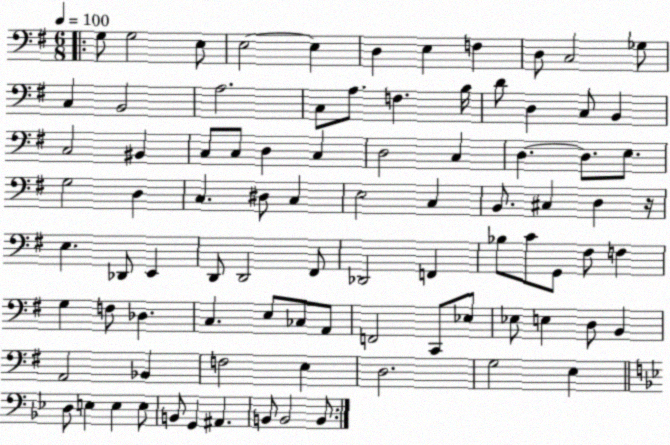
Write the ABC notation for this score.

X:1
T:
M:6/8
L:1/8
Q:1/4=100
K:G clef=bass
|: G, G,4 E, | E,4- E,2 | D,2 E,2 =F,2 | D, C,4 _G, |
C,2 B,,4 | A,6 | C, A,3/2 =F,3 B,/2 | D D,2 C, B,,2 |
C,4 ^B,,2 | C, C, D,2 C,2 | D,4 C,2 | D,3- D,3/2 E,3/2 |
G,4 D,2 | C,3 ^D, C,2 | E,4 C,2 | B,,3/2 ^C,2 D,2 z/2 |
E,3 _D,, E,,2 | D,, D,,4 F,, | _D,,4 =F,,2 | _B, C G,, F, =F,2 |
G,2 =F, _D,3 | C,3 E, _C, A,, | =F,,4 C,, _E, | _E, =E,2 D, B,,2 |
A,,4 _B,,2 | =F,4 E,2 | D,6 | G,4 E,2 ||
K:Bb clef=bass
D, =E,2 =E,2 =E, | =B,, G,,2 ^A,,3 | =B,, =B,,4 =B,, :|